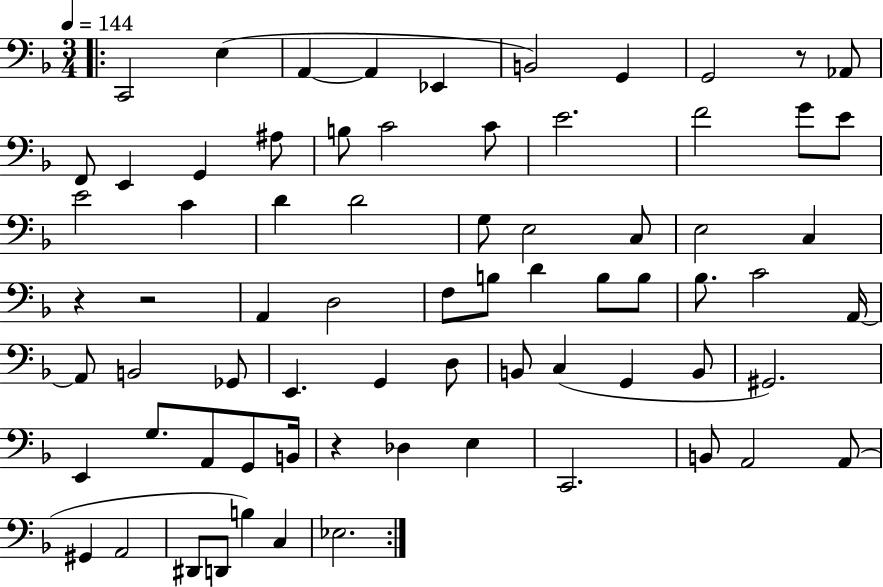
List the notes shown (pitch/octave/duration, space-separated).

C2/h E3/q A2/q A2/q Eb2/q B2/h G2/q G2/h R/e Ab2/e F2/e E2/q G2/q A#3/e B3/e C4/h C4/e E4/h. F4/h G4/e E4/e E4/h C4/q D4/q D4/h G3/e E3/h C3/e E3/h C3/q R/q R/h A2/q D3/h F3/e B3/e D4/q B3/e B3/e Bb3/e. C4/h A2/s A2/e B2/h Gb2/e E2/q. G2/q D3/e B2/e C3/q G2/q B2/e G#2/h. E2/q G3/e. A2/e G2/e B2/s R/q Db3/q E3/q C2/h. B2/e A2/h A2/e G#2/q A2/h D#2/e D2/e B3/q C3/q Eb3/h.